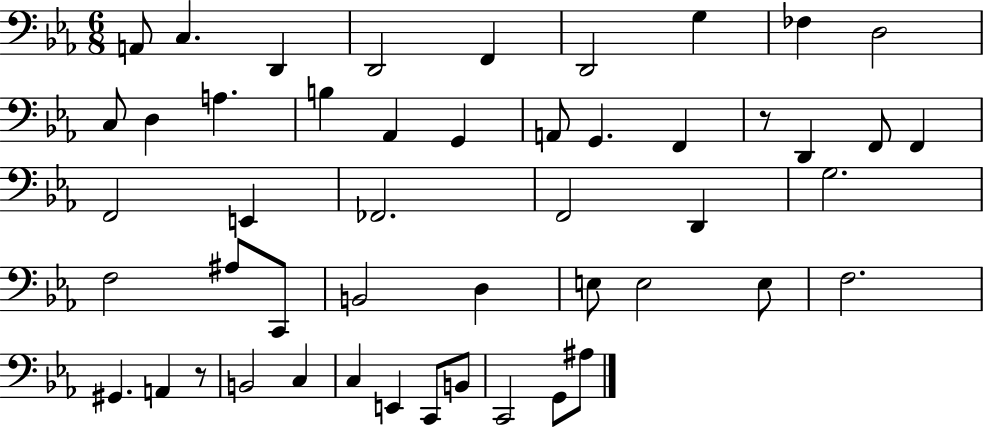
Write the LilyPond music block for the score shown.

{
  \clef bass
  \numericTimeSignature
  \time 6/8
  \key ees \major
  a,8 c4. d,4 | d,2 f,4 | d,2 g4 | fes4 d2 | \break c8 d4 a4. | b4 aes,4 g,4 | a,8 g,4. f,4 | r8 d,4 f,8 f,4 | \break f,2 e,4 | fes,2. | f,2 d,4 | g2. | \break f2 ais8 c,8 | b,2 d4 | e8 e2 e8 | f2. | \break gis,4. a,4 r8 | b,2 c4 | c4 e,4 c,8 b,8 | c,2 g,8 ais8 | \break \bar "|."
}